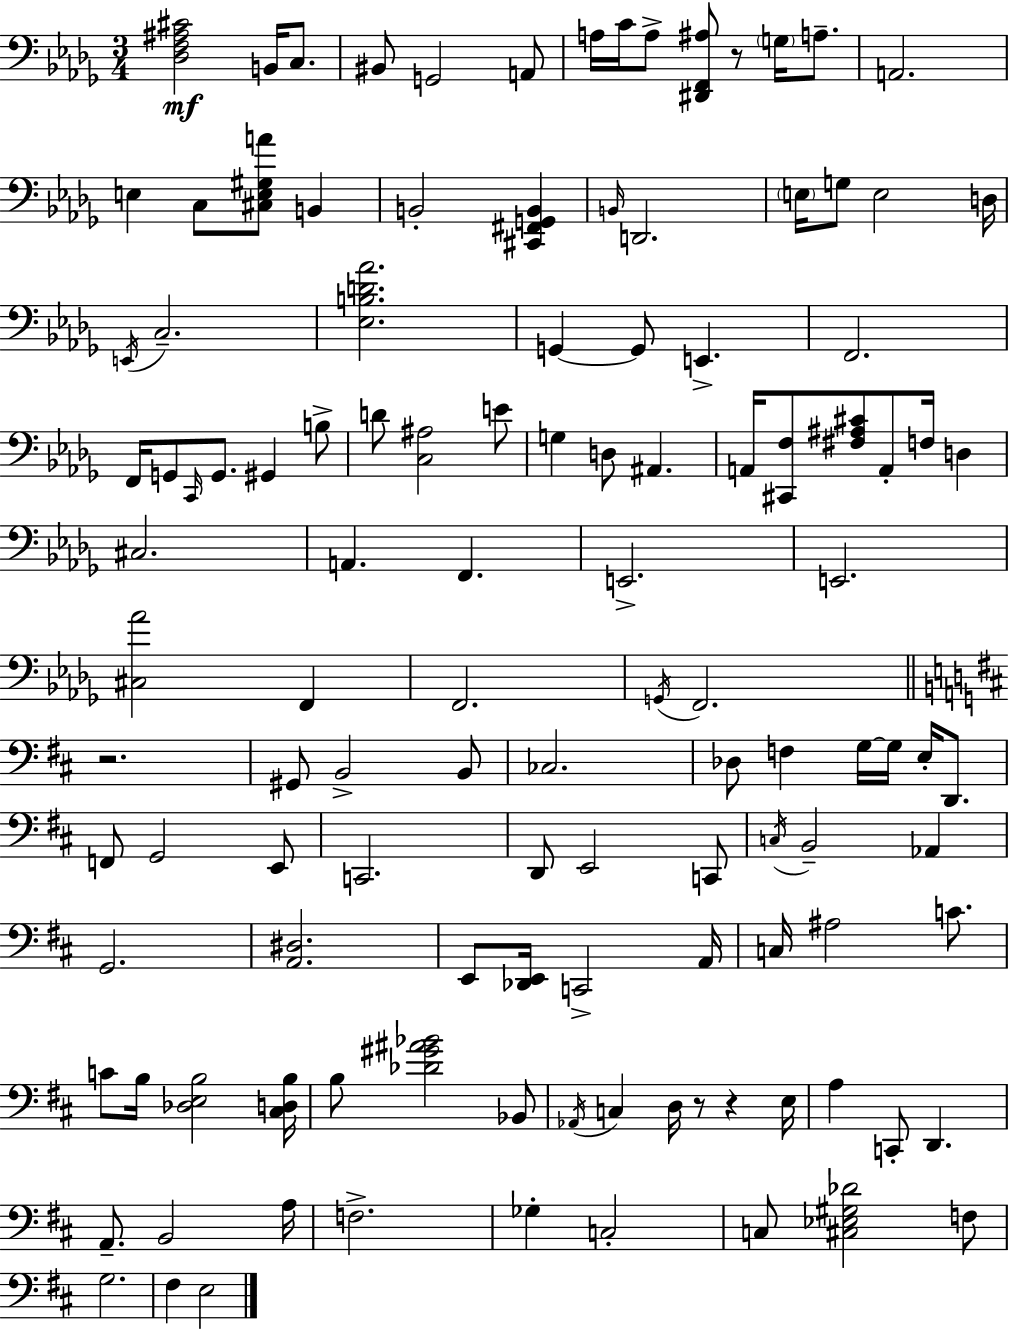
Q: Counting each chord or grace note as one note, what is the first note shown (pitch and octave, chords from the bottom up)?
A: [Db3,F3,A#3,C#4]